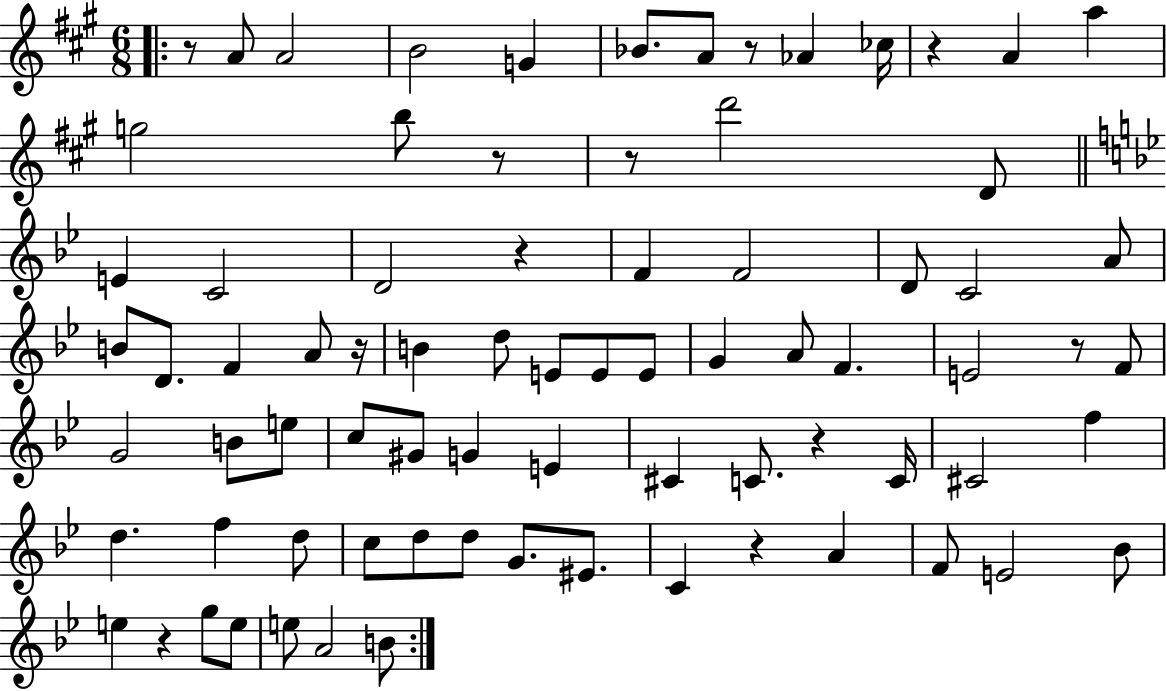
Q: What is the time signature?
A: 6/8